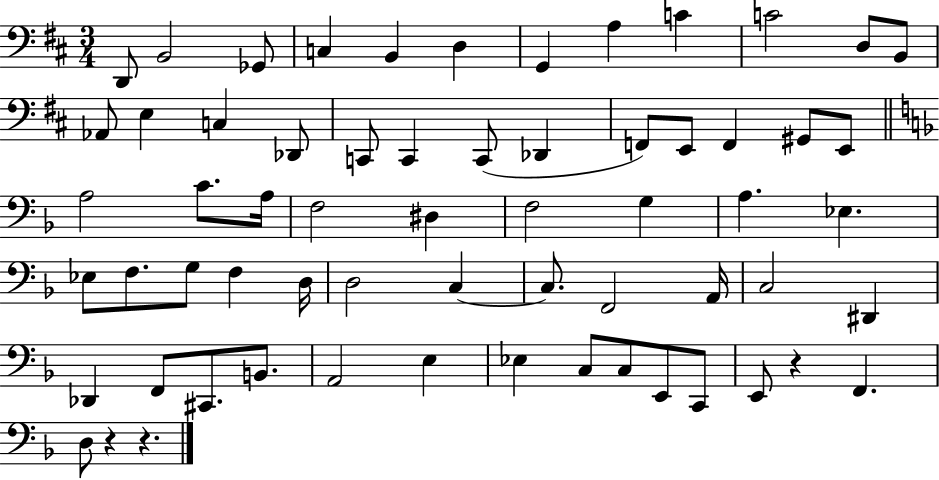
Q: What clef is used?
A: bass